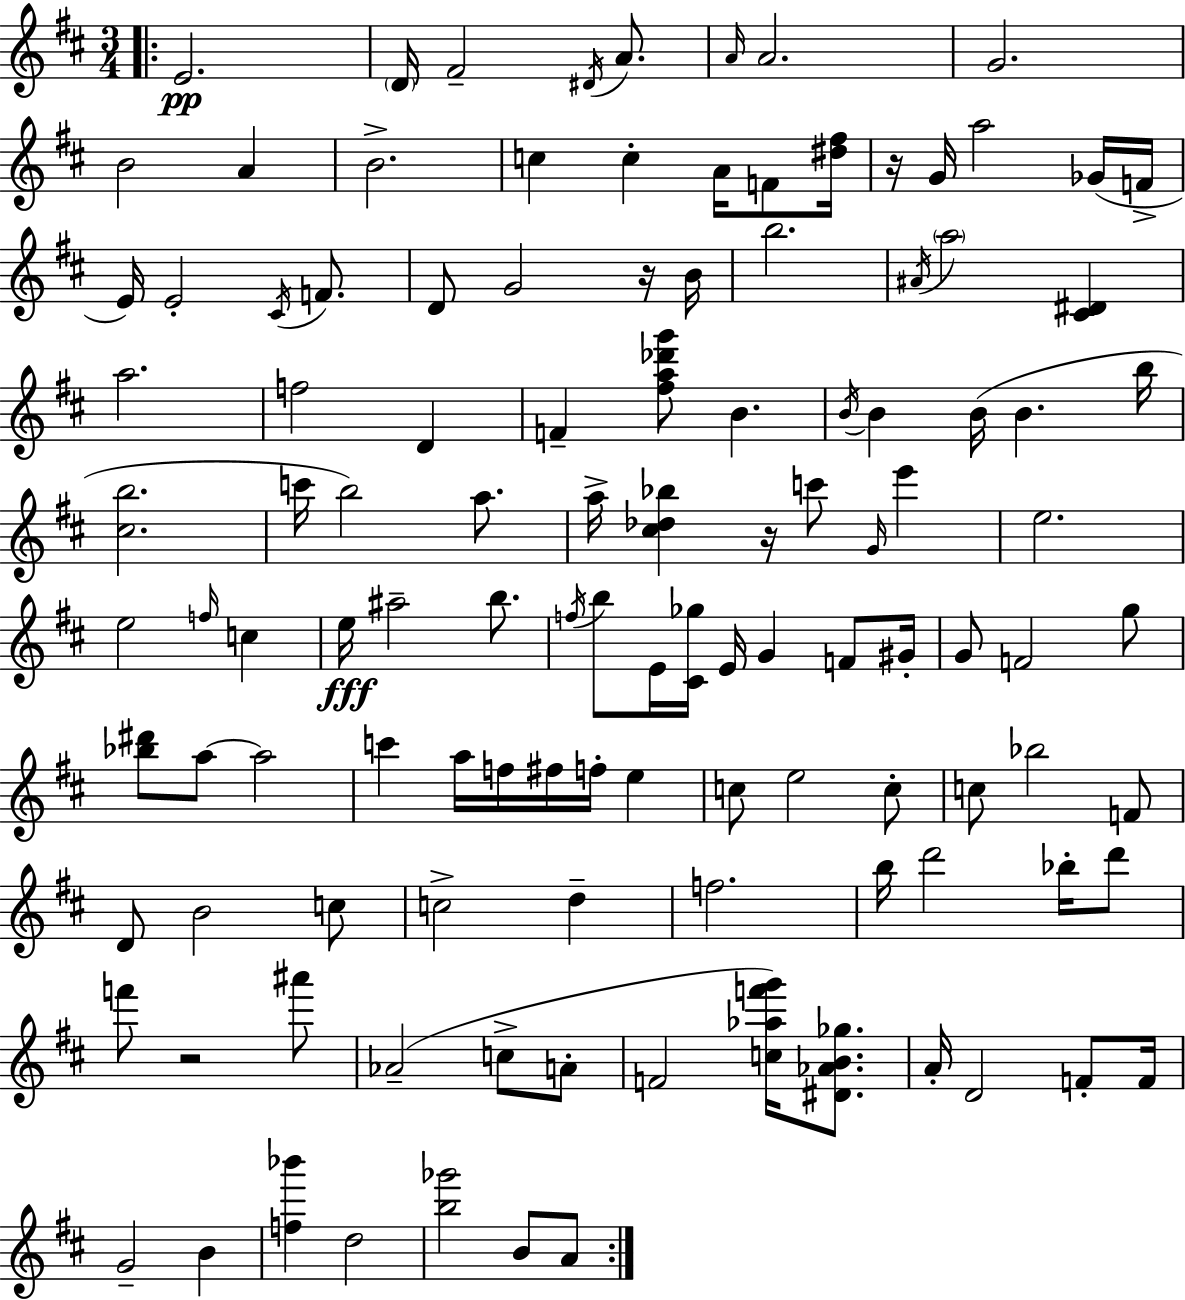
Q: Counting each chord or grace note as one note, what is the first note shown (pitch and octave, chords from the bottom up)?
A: E4